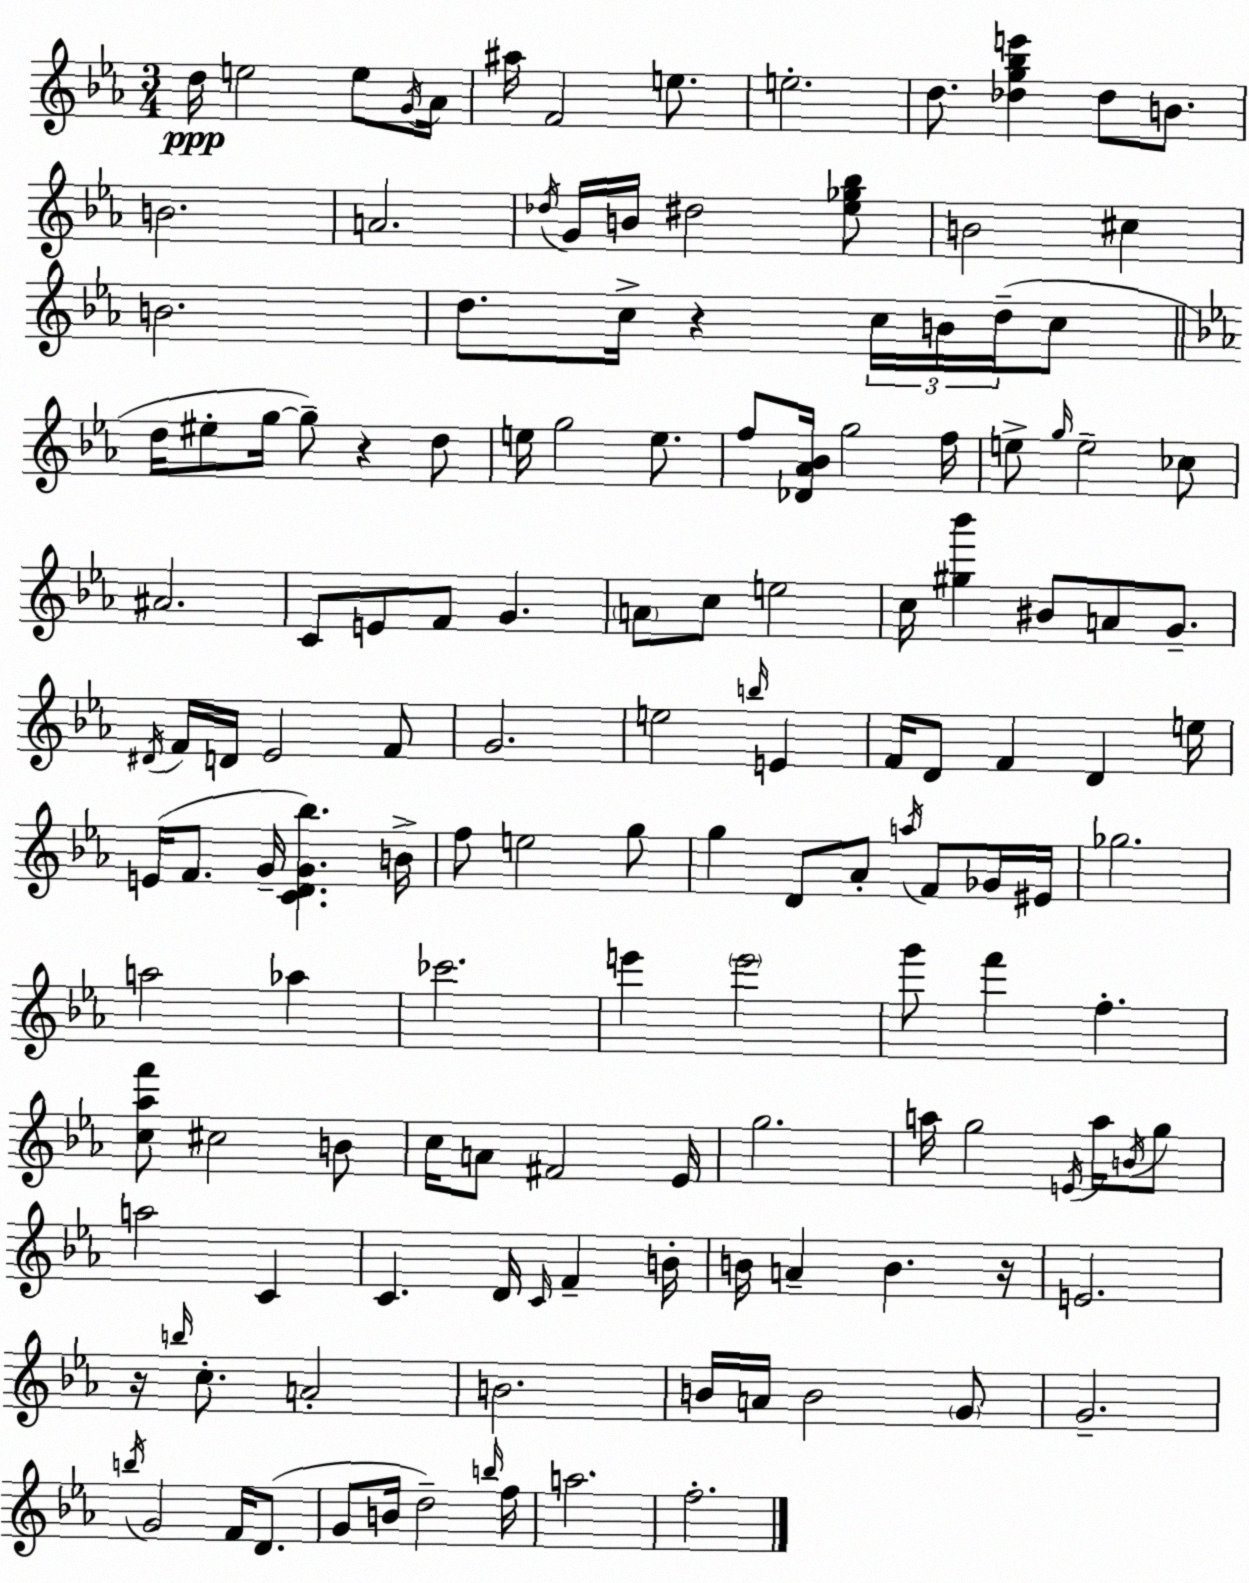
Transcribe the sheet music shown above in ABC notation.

X:1
T:
M:3/4
L:1/8
K:Eb
!ppp!d/2 =e4 =e {/G/2} A/2 | ^a/2 F4 =e3/2 | .=e6 | d3/2 [_dgb=e']2 _d =B3/2 |
=B6 | =A6 | {/_d/2} G/2 =B/2 ^d4 [e_g_b] | =B4 ^c2 |
=B6 | d3/2 !accent!c/2 z2 (3c/2 =B/2 (!tenuto!d/2 c ||
K:Cm
d/2 .^e g/2- !tenuto!g) z2 d | =e/2 g4 =e3/2 | f [_DAB]/2 g4 f/2 | !accent!=e {g/2} !tenuto!=e4 _c |
^A6 | C =E F G3 | =A c =e4 | c/2 [^gb']2 ^B =A !tenuto!=G3/2 |
{/^D/2} F/2 =D/2 E4 F | G6 | =e4 {=b/2} =E2 | F/2 D F2 D2 =e/2 |
(=E/2 F3/2 !tenuto!G/2 [CDGb]3) !accent!=B/2 | f =e4 g | g2 D .A {/=a/2} F _G/2 ^E/2 | _g6 |
=a4 _a2 | _c'6 | =e'2 =e'4 | g' f'2 .f3 |
[caf'] ^c4 =B | c/2 =A ^F4 E/2 | g6 | =a/2 g4 {/=E/2} =a/2 {/=B/2} g |
=a4 C2 | C3 D/2 {C/2} !tenuto!F2 .=B/2 | =B/2 !tenuto!=A2 =B3 z/2 | =E6 |
z/2 {=b/2} .c3/2 .=A4 | =B6 | =B/2 =A/2 =B4 G | !tenuto!G6 |
{/=b/2} G4 F/2 (D3/2 | G =B/2 !tenuto!d4) {=b/2} f/2 | =a6 | .f6 |]